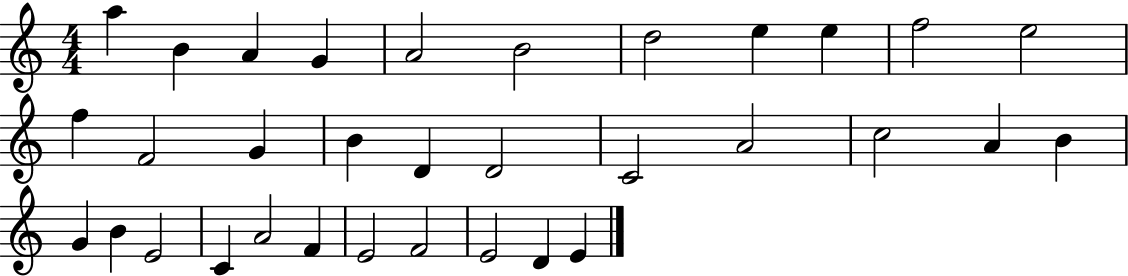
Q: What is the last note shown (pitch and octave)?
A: E4